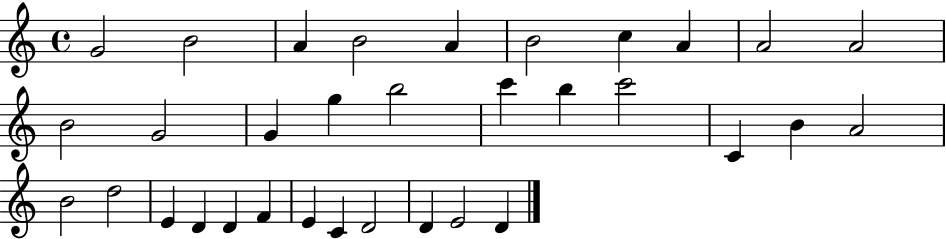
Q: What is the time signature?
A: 4/4